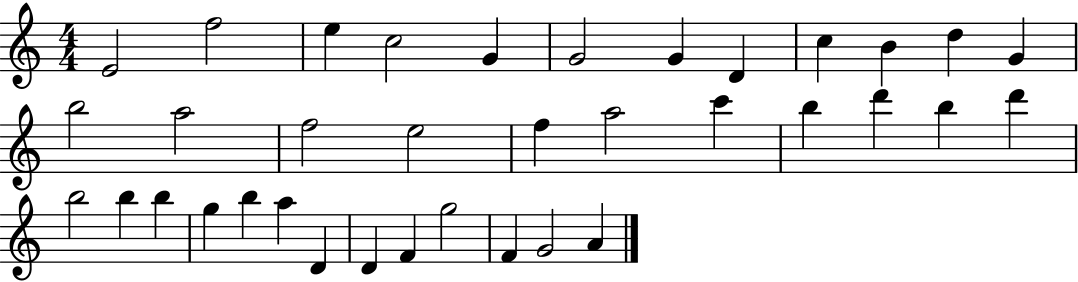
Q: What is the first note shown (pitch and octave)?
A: E4